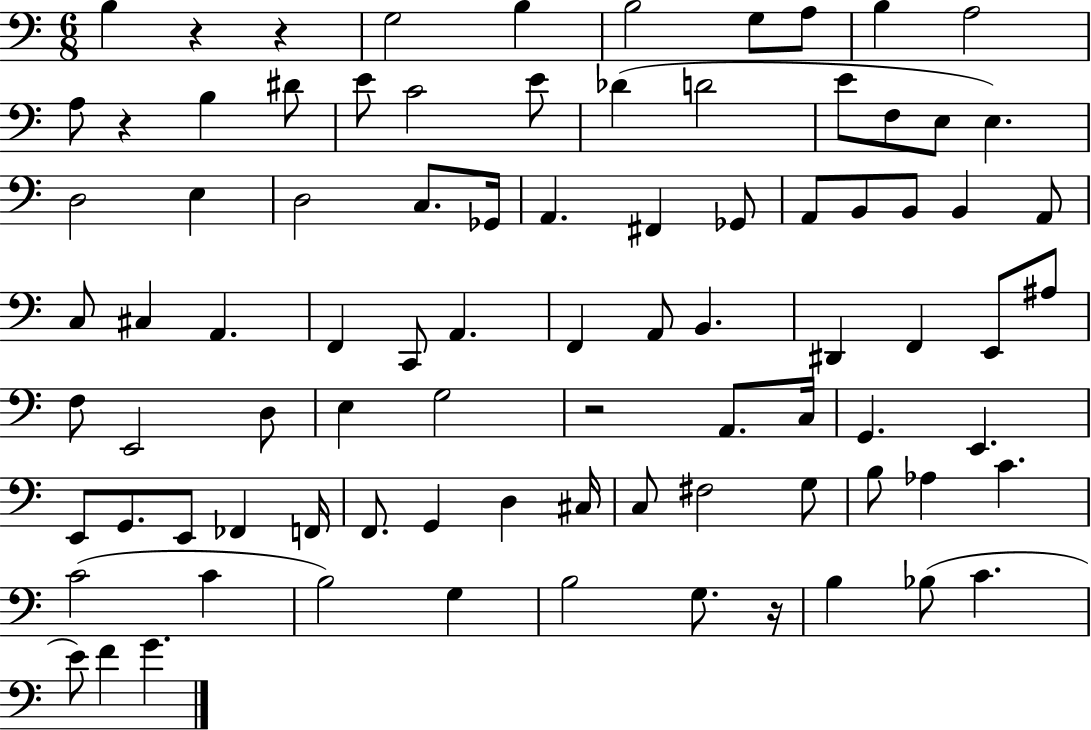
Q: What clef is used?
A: bass